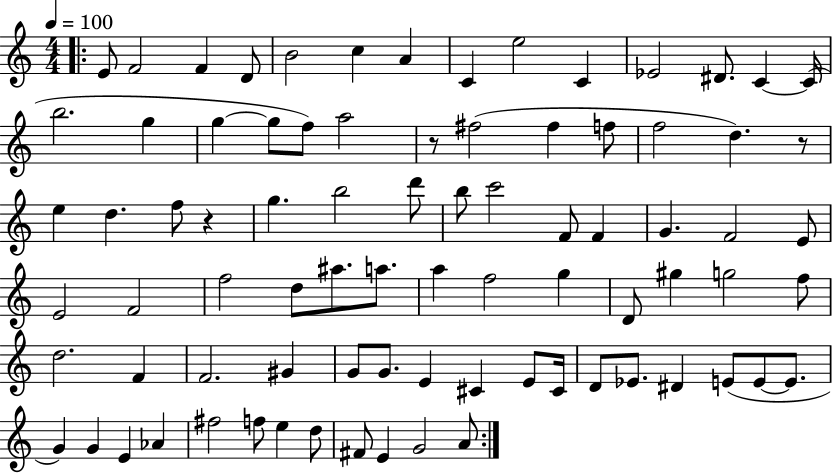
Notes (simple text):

E4/e F4/h F4/q D4/e B4/h C5/q A4/q C4/q E5/h C4/q Eb4/h D#4/e. C4/q C4/s B5/h. G5/q G5/q G5/e F5/e A5/h R/e F#5/h F#5/q F5/e F5/h D5/q. R/e E5/q D5/q. F5/e R/q G5/q. B5/h D6/e B5/e C6/h F4/e F4/q G4/q. F4/h E4/e E4/h F4/h F5/h D5/e A#5/e. A5/e. A5/q F5/h G5/q D4/e G#5/q G5/h F5/e D5/h. F4/q F4/h. G#4/q G4/e G4/e. E4/q C#4/q E4/e C#4/s D4/e Eb4/e. D#4/q E4/e E4/e E4/e. G4/q G4/q E4/q Ab4/q F#5/h F5/e E5/q D5/e F#4/e E4/q G4/h A4/e